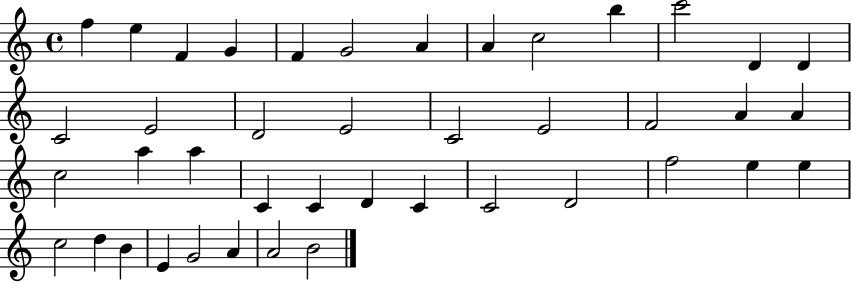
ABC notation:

X:1
T:
M:C
L:1/8
K:C
f2 e2 F2 G2 | F2 G4 A2 | A2 c4 b2 | c'4 D2 D2 |
C4 E4 | D4 E4 | C4 E4 | F4 A2 A2 |
c4 a2 a2 | C2 C2 D2 C2 | C4 D4 | f4 e2 e2 |
c4 d2 B2 | E2 G4 A2 | A4 B4 |]